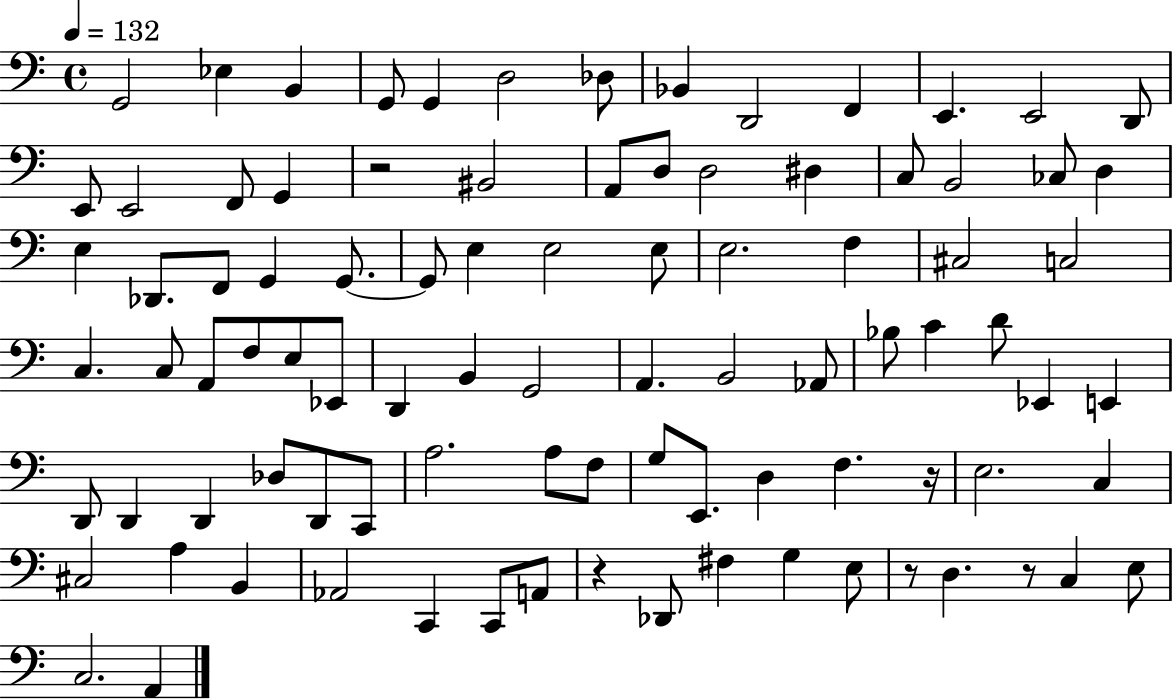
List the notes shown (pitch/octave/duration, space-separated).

G2/h Eb3/q B2/q G2/e G2/q D3/h Db3/e Bb2/q D2/h F2/q E2/q. E2/h D2/e E2/e E2/h F2/e G2/q R/h B#2/h A2/e D3/e D3/h D#3/q C3/e B2/h Cb3/e D3/q E3/q Db2/e. F2/e G2/q G2/e. G2/e E3/q E3/h E3/e E3/h. F3/q C#3/h C3/h C3/q. C3/e A2/e F3/e E3/e Eb2/e D2/q B2/q G2/h A2/q. B2/h Ab2/e Bb3/e C4/q D4/e Eb2/q E2/q D2/e D2/q D2/q Db3/e D2/e C2/e A3/h. A3/e F3/e G3/e E2/e. D3/q F3/q. R/s E3/h. C3/q C#3/h A3/q B2/q Ab2/h C2/q C2/e A2/e R/q Db2/e F#3/q G3/q E3/e R/e D3/q. R/e C3/q E3/e C3/h. A2/q